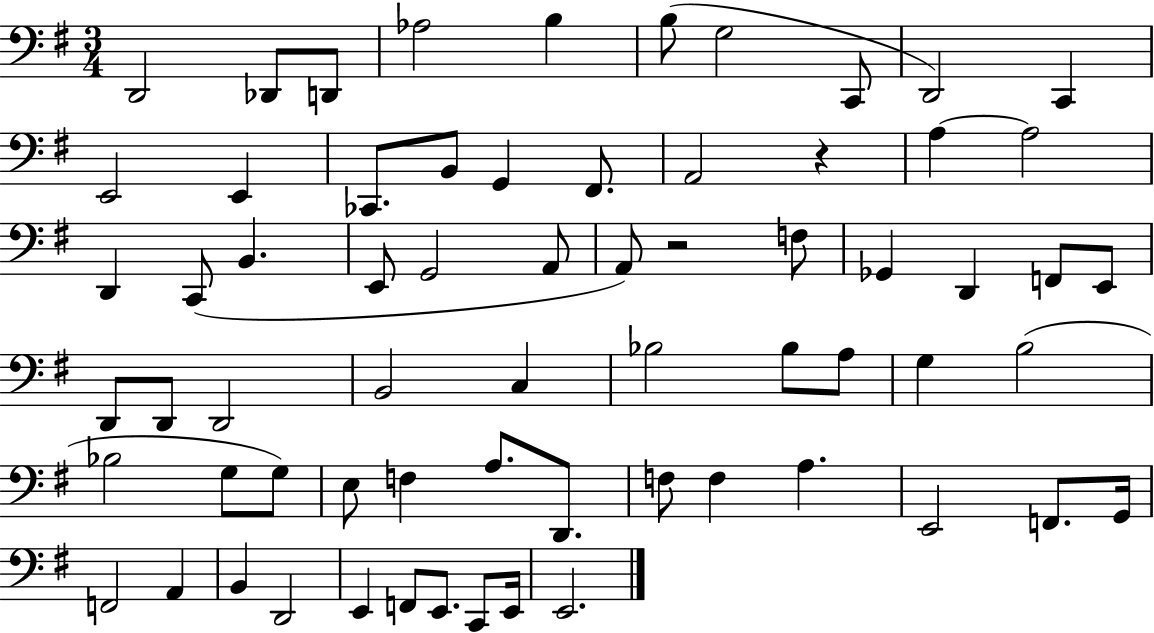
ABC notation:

X:1
T:
M:3/4
L:1/8
K:G clef=bass
D,,4 _D,, =D,, | _A,4 B,2 | (B, G,4 C,, | D,,4) C,,2 |
E,,4 E,,2 | _C,,3/2 B,, G,,2 F,,3/2 | A,,4 z2 | A,2- A,4 |
D,,2 (C,, B,,3 | E,, G,,4 A,, | A,,) z4 =F, | _G,,2 D,,2 =F,, E,, |
D,, D,, D,,4 | B,,4 C,2 | _B,4 _B, A, | G,2 (B,4 |
_B,4 G, G,) | E, =F,2 A,3/2 D,,3/2 | =F, =F,2 A,3 | E,,4 =F,,3/2 G,,/2 |
=F,,4 A,,2 | B,,2 D,,4 | E,,2 =F,, E,,3/2 C,, E,,/2 | E,,6 |]